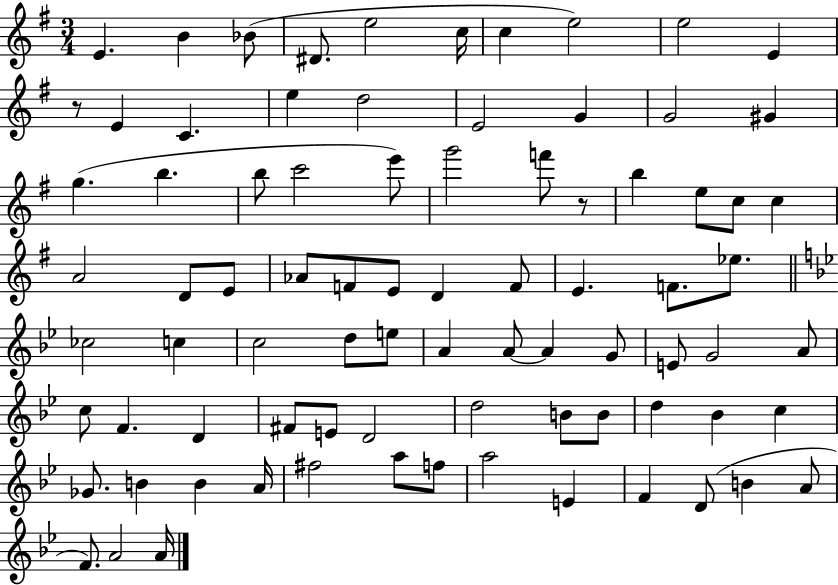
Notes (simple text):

E4/q. B4/q Bb4/e D#4/e. E5/h C5/s C5/q E5/h E5/h E4/q R/e E4/q C4/q. E5/q D5/h E4/h G4/q G4/h G#4/q G5/q. B5/q. B5/e C6/h E6/e G6/h F6/e R/e B5/q E5/e C5/e C5/q A4/h D4/e E4/e Ab4/e F4/e E4/e D4/q F4/e E4/q. F4/e. Eb5/e. Cb5/h C5/q C5/h D5/e E5/e A4/q A4/e A4/q G4/e E4/e G4/h A4/e C5/e F4/q. D4/q F#4/e E4/e D4/h D5/h B4/e B4/e D5/q Bb4/q C5/q Gb4/e. B4/q B4/q A4/s F#5/h A5/e F5/e A5/h E4/q F4/q D4/e B4/q A4/e F4/e. A4/h A4/s